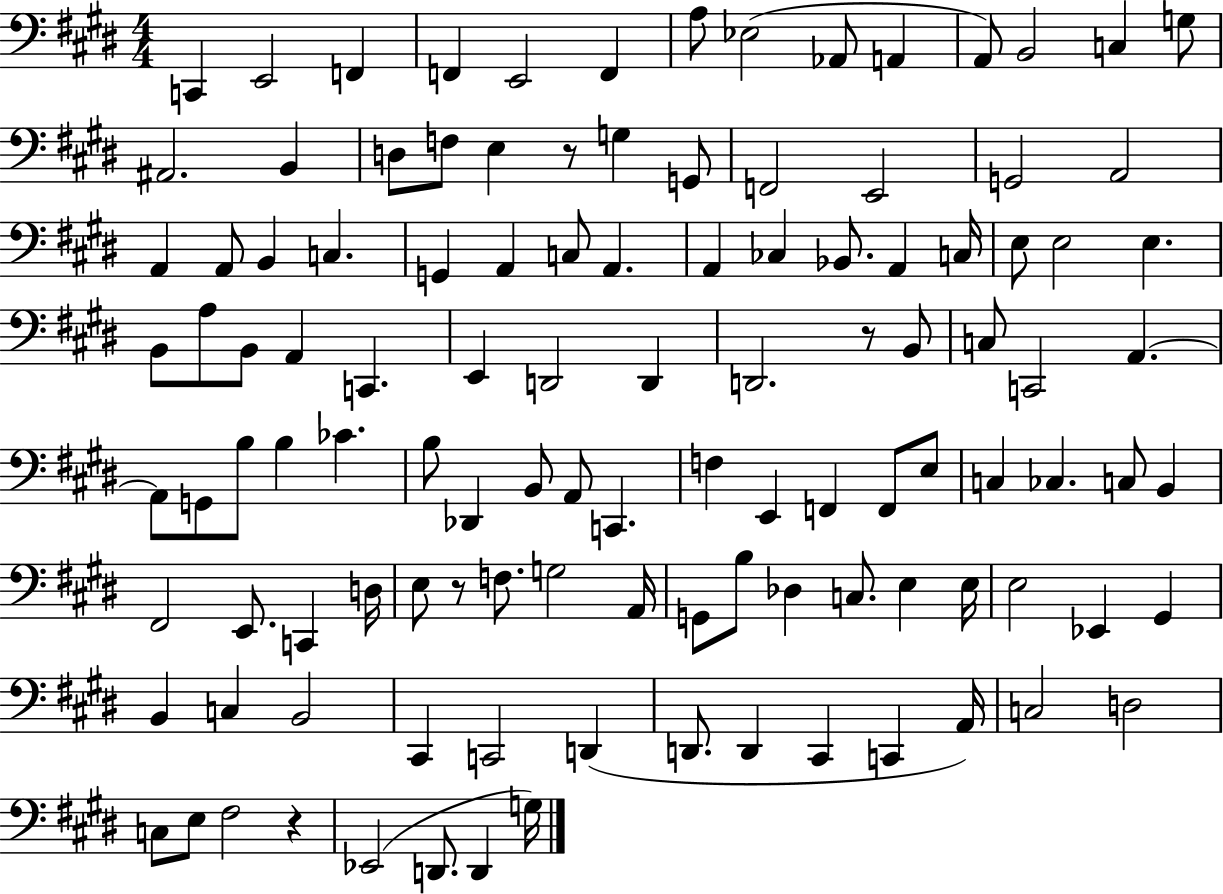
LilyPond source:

{
  \clef bass
  \numericTimeSignature
  \time 4/4
  \key e \major
  c,4 e,2 f,4 | f,4 e,2 f,4 | a8 ees2( aes,8 a,4 | a,8) b,2 c4 g8 | \break ais,2. b,4 | d8 f8 e4 r8 g4 g,8 | f,2 e,2 | g,2 a,2 | \break a,4 a,8 b,4 c4. | g,4 a,4 c8 a,4. | a,4 ces4 bes,8. a,4 c16 | e8 e2 e4. | \break b,8 a8 b,8 a,4 c,4. | e,4 d,2 d,4 | d,2. r8 b,8 | c8 c,2 a,4.~ | \break a,8 g,8 b8 b4 ces'4. | b8 des,4 b,8 a,8 c,4. | f4 e,4 f,4 f,8 e8 | c4 ces4. c8 b,4 | \break fis,2 e,8. c,4 d16 | e8 r8 f8. g2 a,16 | g,8 b8 des4 c8. e4 e16 | e2 ees,4 gis,4 | \break b,4 c4 b,2 | cis,4 c,2 d,4( | d,8. d,4 cis,4 c,4 a,16) | c2 d2 | \break c8 e8 fis2 r4 | ees,2( d,8. d,4 g16) | \bar "|."
}